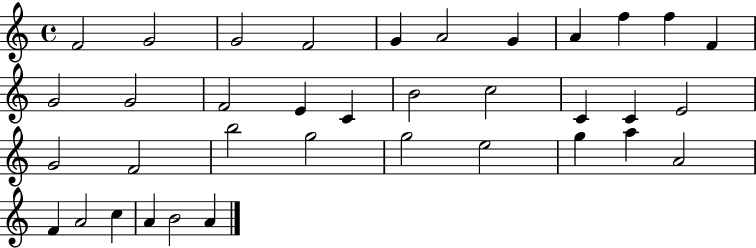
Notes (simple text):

F4/h G4/h G4/h F4/h G4/q A4/h G4/q A4/q F5/q F5/q F4/q G4/h G4/h F4/h E4/q C4/q B4/h C5/h C4/q C4/q E4/h G4/h F4/h B5/h G5/h G5/h E5/h G5/q A5/q A4/h F4/q A4/h C5/q A4/q B4/h A4/q